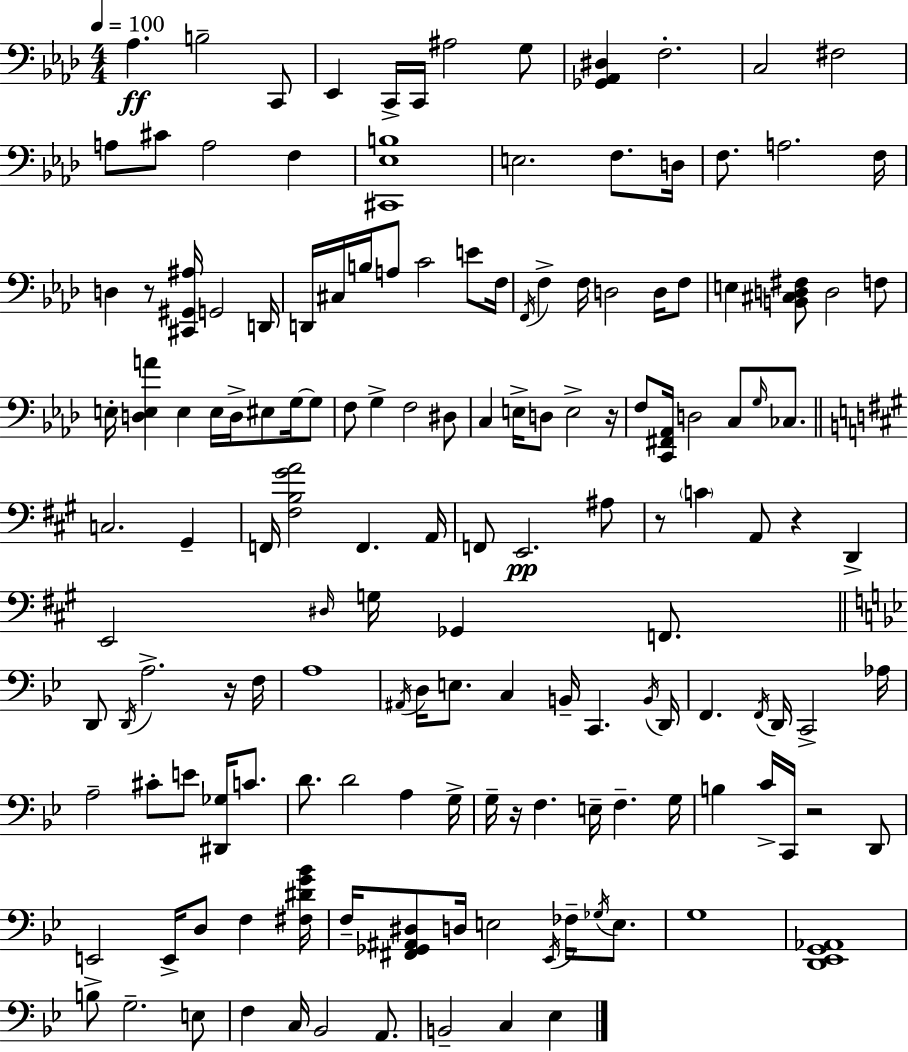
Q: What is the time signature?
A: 4/4